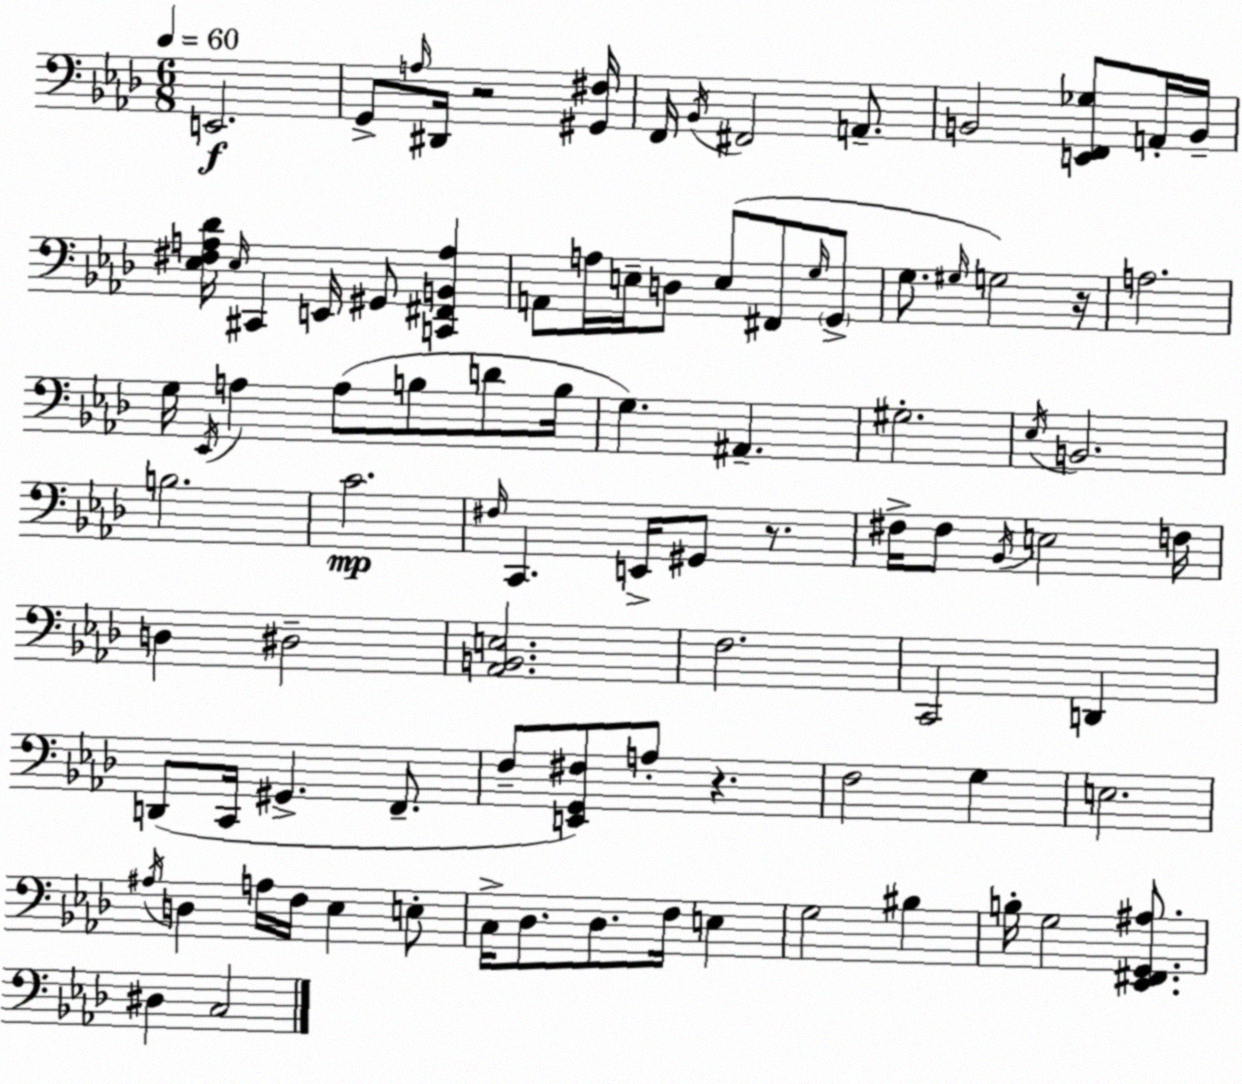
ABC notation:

X:1
T:
M:6/8
L:1/8
Q:1/4=60
K:Fm clef=bass
!f!=E,,6 | !accent!G,, {=A,/2} ^D,,/2 z4 [^G,,^F,]/2 | F,,/2 {/B,,/2} ^F,,4 !tenuto!=A,,3/2 | =B,,4 [=E,,F,,_G,] .=A,,/2 !tenuto!=B,,/2 |
[E,^F,=A,D]/2 {E,/2} ^C,,2 =E,,/2 ^G,, [=C,,^F,,=B,,=A,]2 | =A,, =A,/2 !tenuto!=E,/2 =D, (=E, ^F,, {G,/2} !accent!G,, | G,3/2 {^G,/2} =G,4) z/2 | =A,6 |
G,/2 {/E,,/2} =A,2 (=A, =B, =D =B,/2 | G,3) !tenuto!^A,,3 | .^G,6 | {/E,/2} =B,,6 |
=B,6 | !mp!C6 | {^F,/2} C,,3 !accent!=E,,/2 ^G,, z3/2 | !accent!^F,/2 ^F, {/B,,/2} =E,4 =F,/2 |
=D,2 !tenuto!^D,4 | [A,,=B,,=E,]6 | F,6 | C,,4 =D,,2 |
(=D,, C,,/2 !accent!^G,,3 !tenuto!F,,3/2 | !tenuto!F, [=E,,G,,^F,]) .=A, z3 | F,4 G,2 | =E,6 |
{/^A,/2} =D,2 =A,/2 F,/2 E,2 .=E, | !accent!C,/2 D,3/2 D,3/2 F,/2 =E,2 | G,4 ^B,2 | .=B,/2 G,4 [E,,^F,,G,,^A,]3/2 |
^D,2 C,4 |]